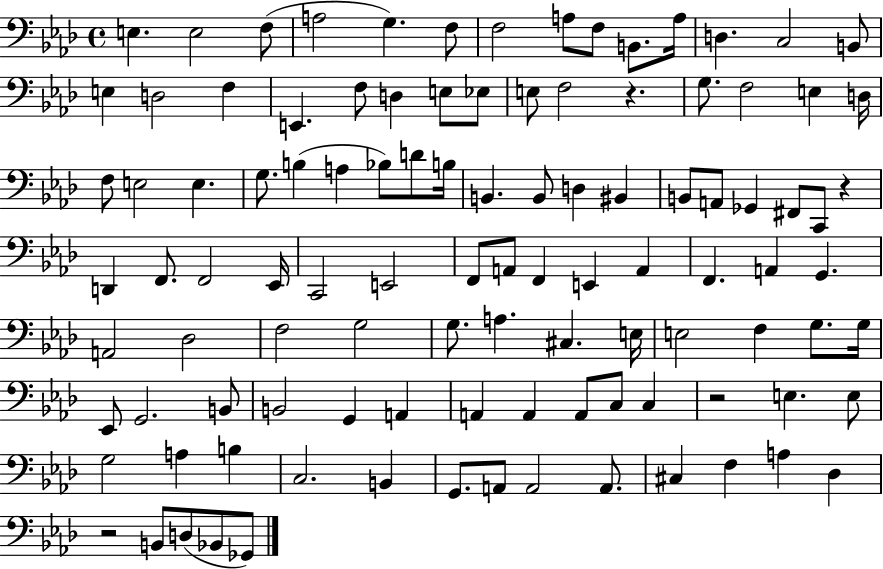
E3/q. E3/h F3/e A3/h G3/q. F3/e F3/h A3/e F3/e B2/e. A3/s D3/q. C3/h B2/e E3/q D3/h F3/q E2/q. F3/e D3/q E3/e Eb3/e E3/e F3/h R/q. G3/e. F3/h E3/q D3/s F3/e E3/h E3/q. G3/e. B3/q A3/q Bb3/e D4/e B3/s B2/q. B2/e D3/q B#2/q B2/e A2/e Gb2/q F#2/e C2/e R/q D2/q F2/e. F2/h Eb2/s C2/h E2/h F2/e A2/e F2/q E2/q A2/q F2/q. A2/q G2/q. A2/h Db3/h F3/h G3/h G3/e. A3/q. C#3/q. E3/s E3/h F3/q G3/e. G3/s Eb2/e G2/h. B2/e B2/h G2/q A2/q A2/q A2/q A2/e C3/e C3/q R/h E3/q. E3/e G3/h A3/q B3/q C3/h. B2/q G2/e. A2/e A2/h A2/e. C#3/q F3/q A3/q Db3/q R/h B2/e D3/e Bb2/e Gb2/e